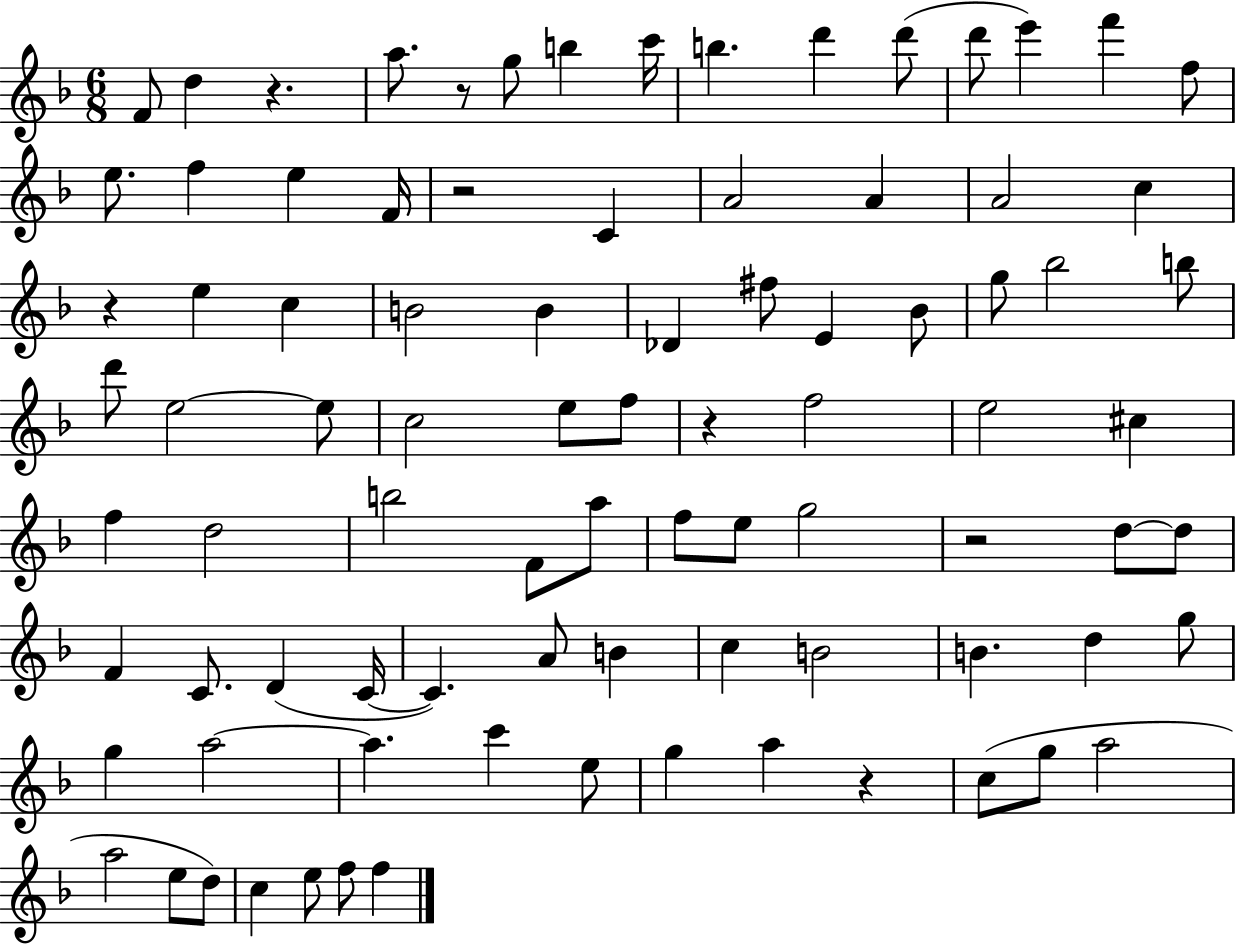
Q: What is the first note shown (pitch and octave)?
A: F4